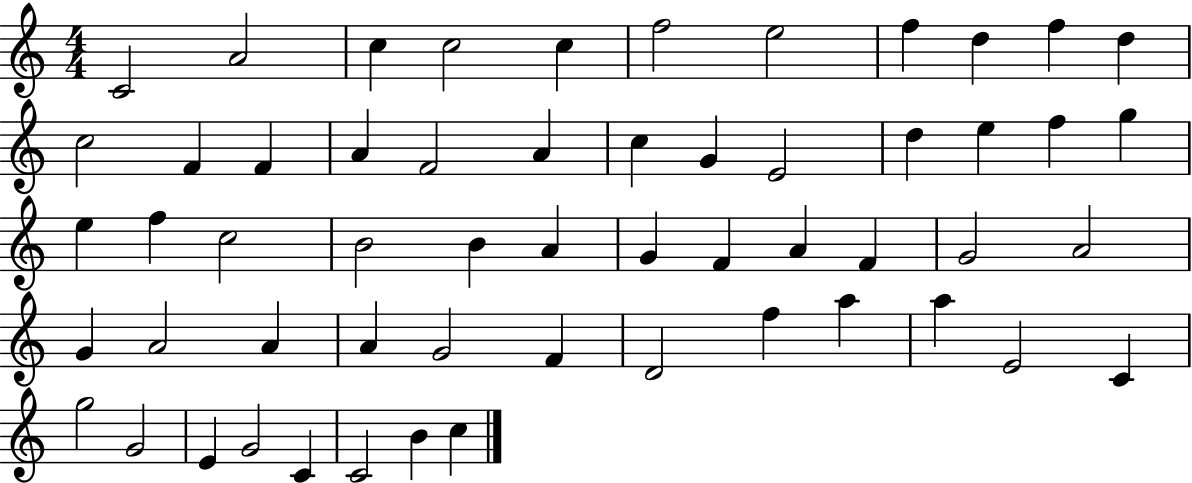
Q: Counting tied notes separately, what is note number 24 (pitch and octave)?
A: G5